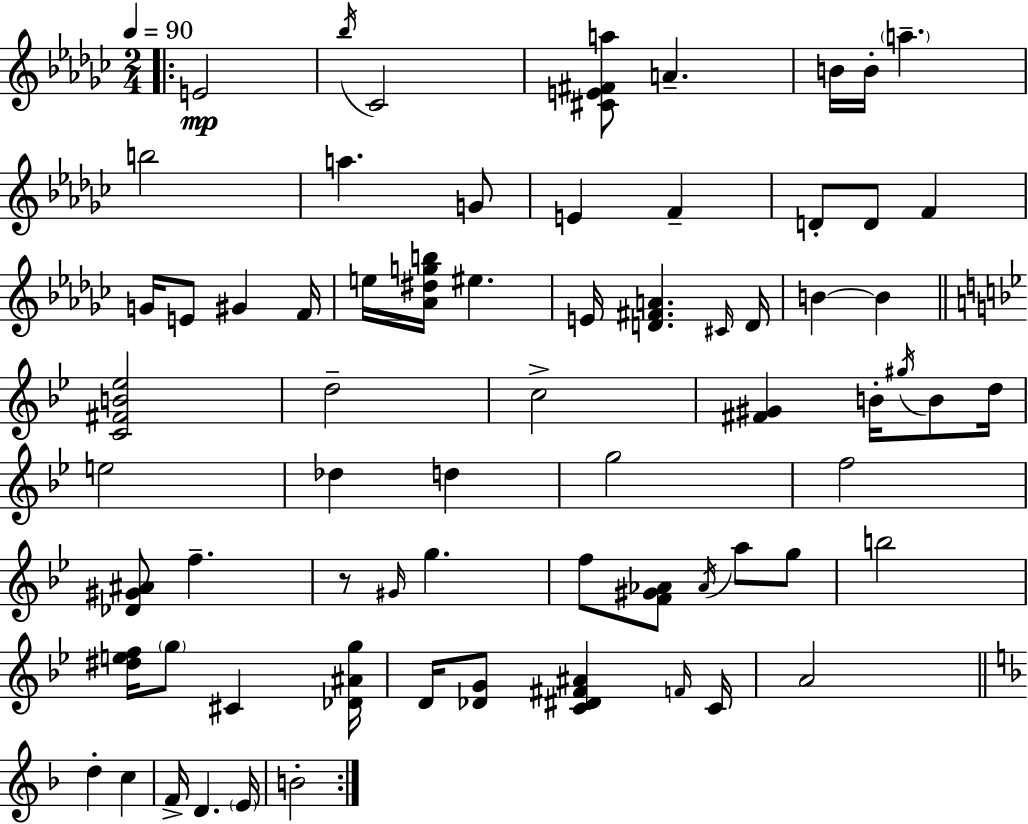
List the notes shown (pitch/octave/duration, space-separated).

E4/h {Bb5/s} Cb4/h [C#4,E4,F#4,A5]/e A4/q. B4/s B4/s A5/q. B5/h A5/q. G4/e E4/q F4/q D4/e D4/e F4/q G4/s E4/e G#4/q F4/s E5/s [Ab4,D#5,G5,B5]/s E#5/q. E4/s [D4,F#4,A4]/q. {C#4/s} D4/s B4/q B4/q [C4,F#4,B4,Eb5]/h D5/h C5/h [F#4,G#4]/q B4/s {G#5/s} B4/e D5/s E5/h Db5/q D5/q G5/h F5/h [Db4,G#4,A#4]/e F5/q. R/e {G#4/s} G5/q. F5/e [F4,G#4,Ab4]/e {Ab4/s} A5/e G5/e B5/h [D#5,E5,F5]/s G5/e C#4/q [Db4,A#4,G5]/s D4/s [Db4,G4]/e [C4,D#4,F#4,A#4]/q {F4/s} C4/s A4/h D5/q C5/q F4/s D4/q. E4/s B4/h